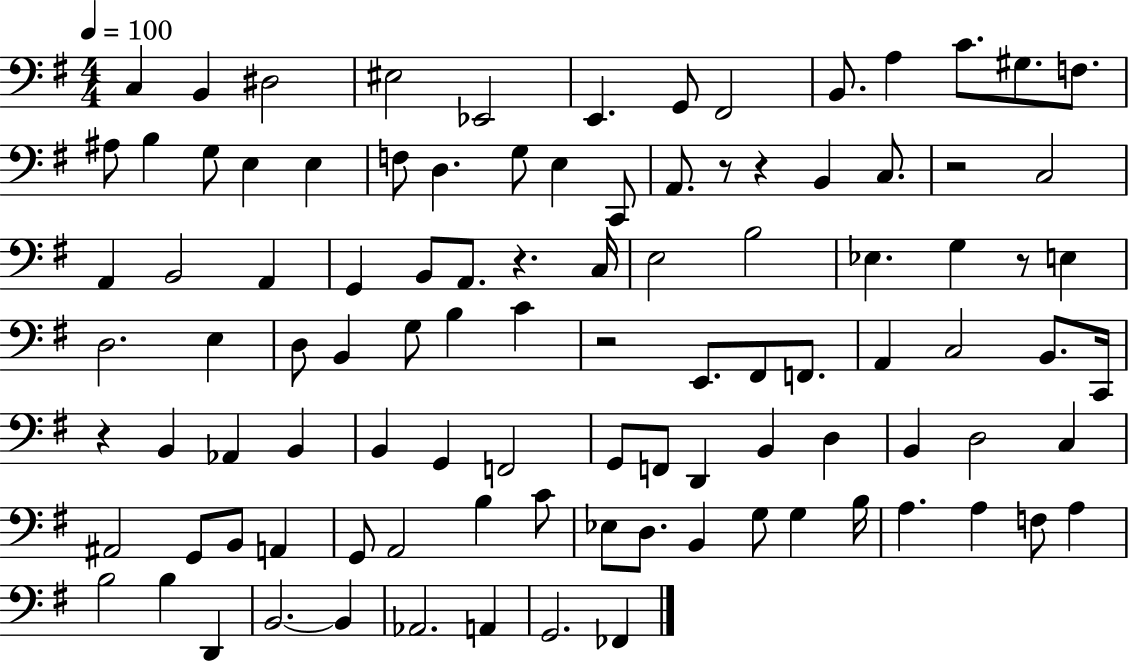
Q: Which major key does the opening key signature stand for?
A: G major